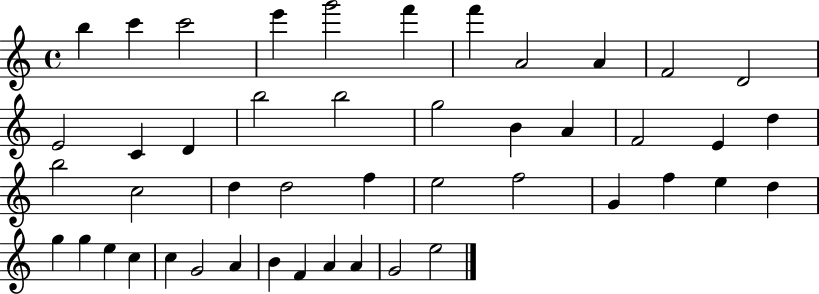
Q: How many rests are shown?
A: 0